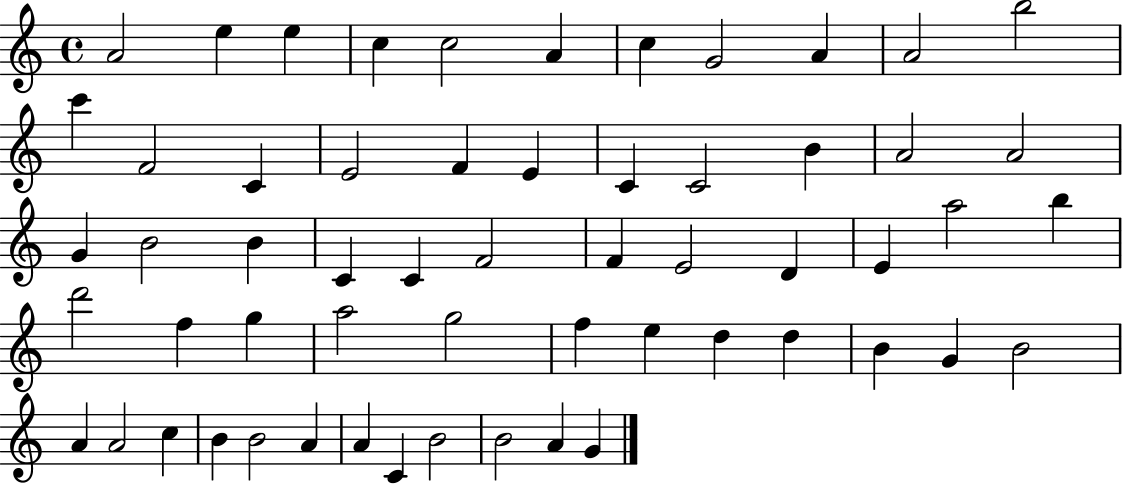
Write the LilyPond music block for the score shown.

{
  \clef treble
  \time 4/4
  \defaultTimeSignature
  \key c \major
  a'2 e''4 e''4 | c''4 c''2 a'4 | c''4 g'2 a'4 | a'2 b''2 | \break c'''4 f'2 c'4 | e'2 f'4 e'4 | c'4 c'2 b'4 | a'2 a'2 | \break g'4 b'2 b'4 | c'4 c'4 f'2 | f'4 e'2 d'4 | e'4 a''2 b''4 | \break d'''2 f''4 g''4 | a''2 g''2 | f''4 e''4 d''4 d''4 | b'4 g'4 b'2 | \break a'4 a'2 c''4 | b'4 b'2 a'4 | a'4 c'4 b'2 | b'2 a'4 g'4 | \break \bar "|."
}